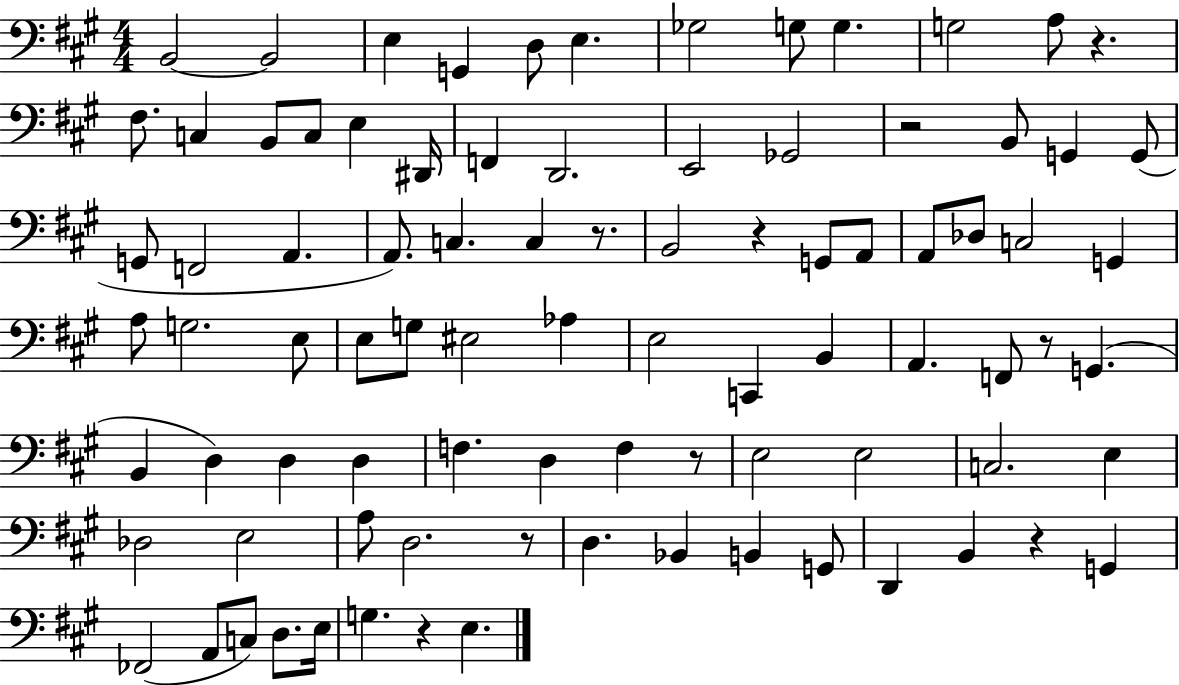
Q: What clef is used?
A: bass